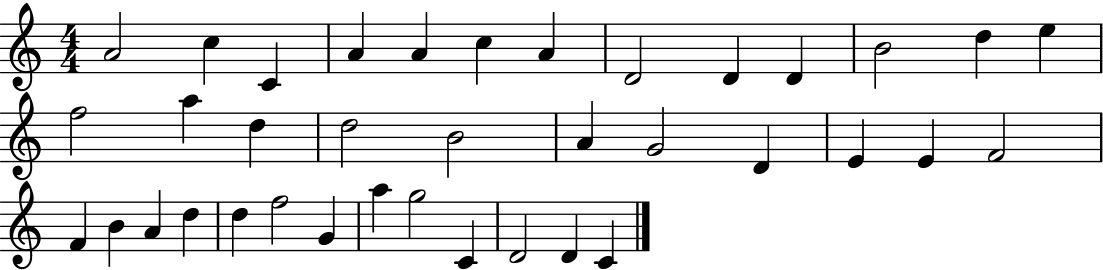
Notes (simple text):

A4/h C5/q C4/q A4/q A4/q C5/q A4/q D4/h D4/q D4/q B4/h D5/q E5/q F5/h A5/q D5/q D5/h B4/h A4/q G4/h D4/q E4/q E4/q F4/h F4/q B4/q A4/q D5/q D5/q F5/h G4/q A5/q G5/h C4/q D4/h D4/q C4/q